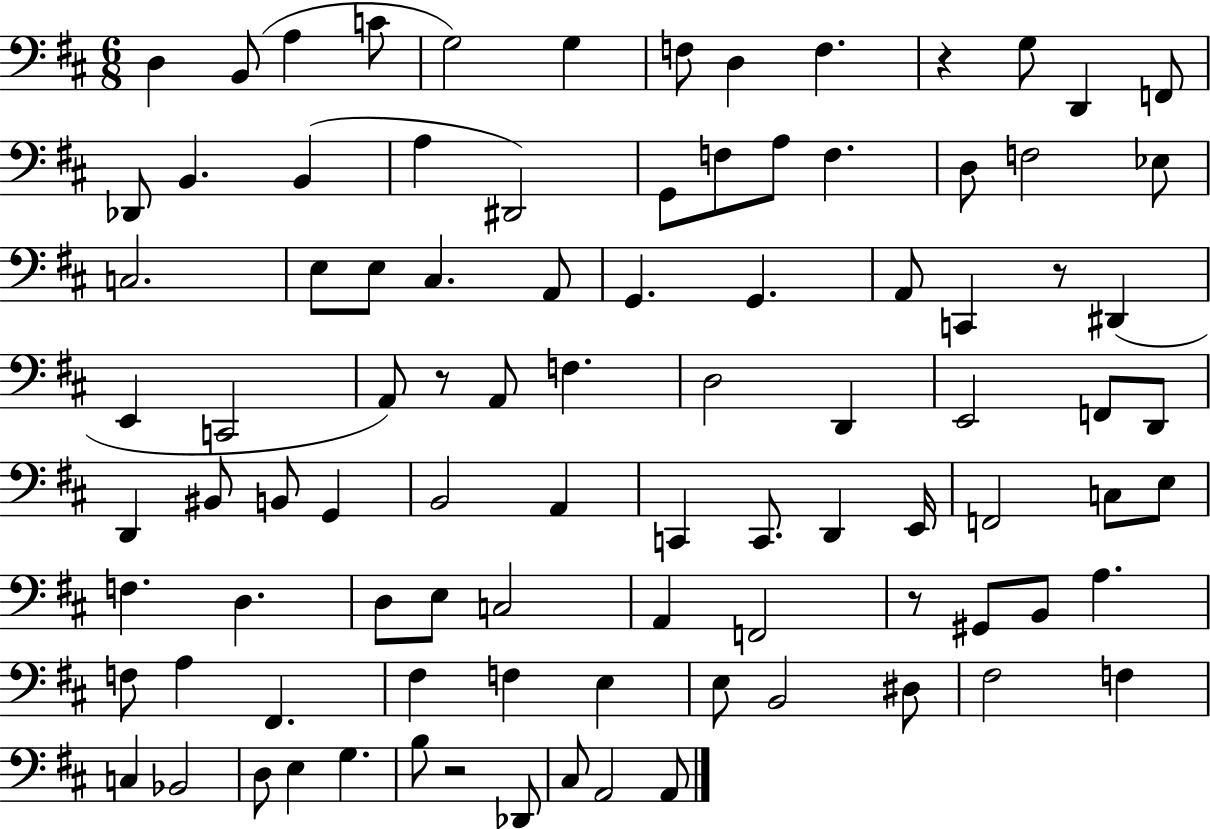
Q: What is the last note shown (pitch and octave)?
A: A2